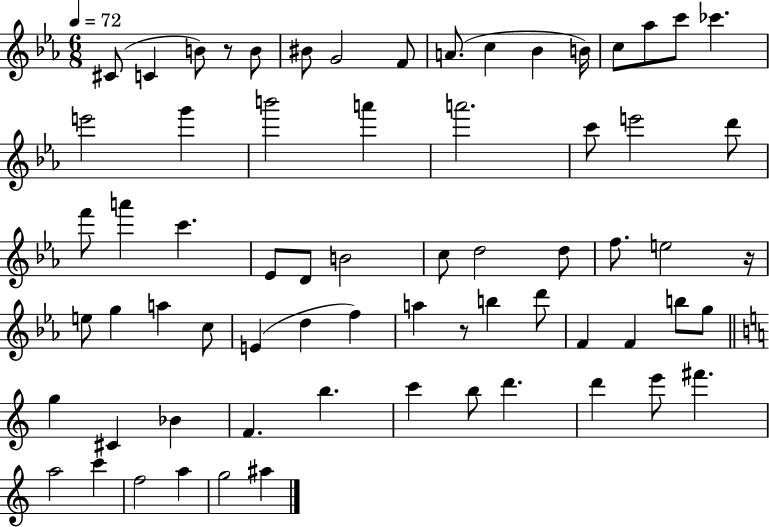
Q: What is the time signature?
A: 6/8